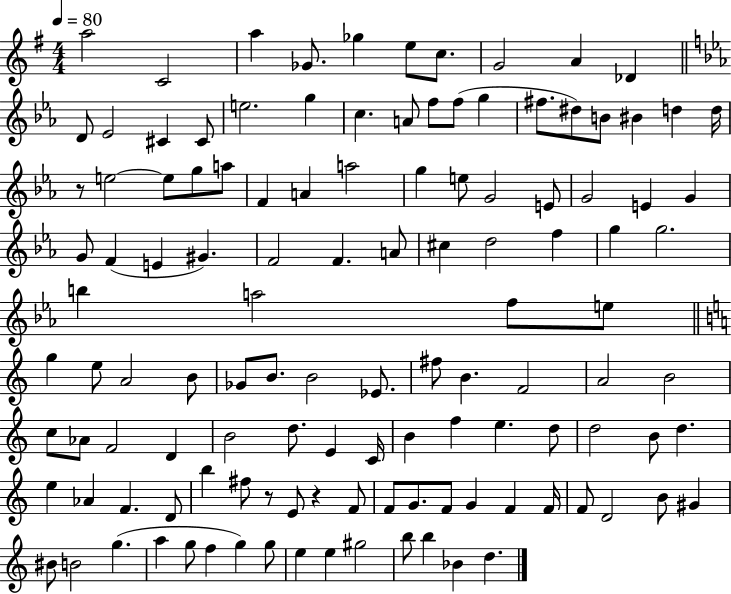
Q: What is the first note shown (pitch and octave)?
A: A5